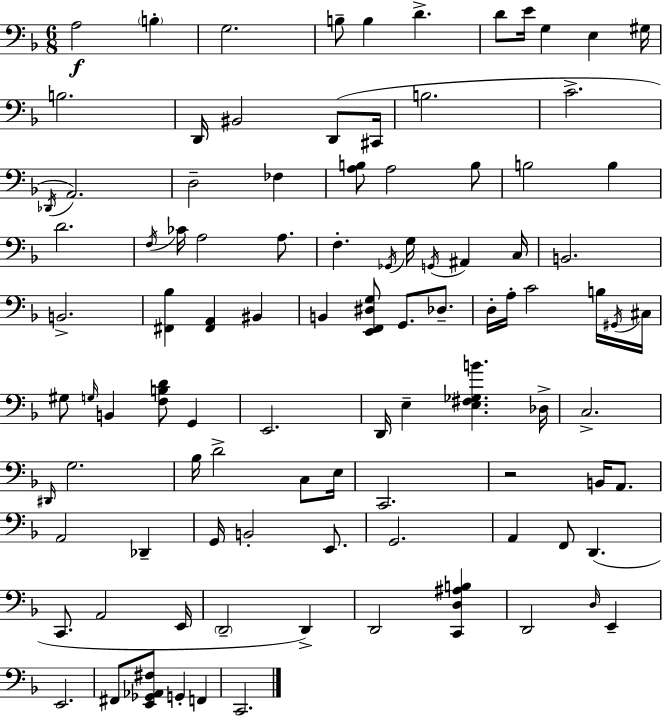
{
  \clef bass
  \numericTimeSignature
  \time 6/8
  \key d \minor
  a2\f \parenthesize b4-. | g2. | b8-- b4 d'4.-> | d'8 e'16 g4 e4 gis16 | \break b2. | d,16 bis,2 d,8( cis,16 | b2. | c'2.-> | \break \acciaccatura { des,16 } a,2.) | d2-- fes4 | <a b>8 a2 b8 | b2 b4 | \break d'2. | \acciaccatura { f16 } ces'16 a2 a8. | f4.-. \acciaccatura { ges,16 } g16 \acciaccatura { g,16 } ais,4 c16 | b,2. | \break b,2.-> | <fis, bes>4 <fis, a,>4 bis,4 | b,4 <e, f, dis g>8 g,8. des8.-- | d16-. a16-. c'2 b16 \acciaccatura { gis,16 } cis16 | \break gis8 \grace { g16 } b,4 <f b d'>8 g,4 | e,2. | d,16 e4-- <e fis ges b'>4. des16-> | c2.-> | \break \grace { dis,16 } g2. | bes16 d'2-> c8 e16 | c,2. | r2 b,16 a,8. | \break a,2 des,4-- | g,16 b,2-. e,8. | g,2. | a,4 f,8 d,4.( | \break c,8. a,2 e,16 | \parenthesize d,2-- d,4->) | d,2 <c, d ais b>4 | d,2 \grace { d16 } e,4-- | \break e,2. | fis,8 <e, ges, aes, fis>8 g,4-. f,4 | c,2. | \bar "|."
}